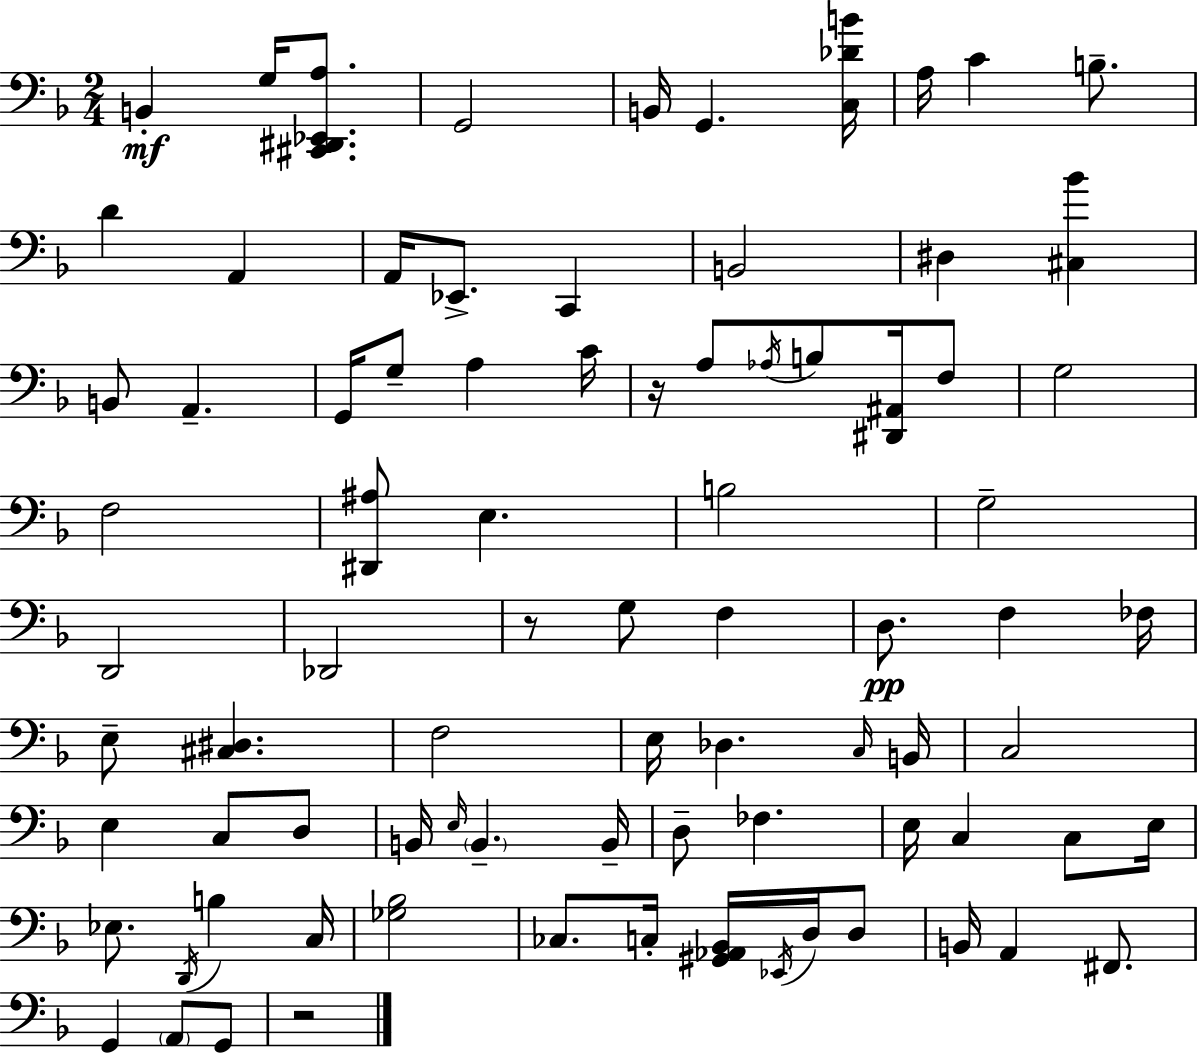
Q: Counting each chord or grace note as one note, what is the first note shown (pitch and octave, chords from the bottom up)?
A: B2